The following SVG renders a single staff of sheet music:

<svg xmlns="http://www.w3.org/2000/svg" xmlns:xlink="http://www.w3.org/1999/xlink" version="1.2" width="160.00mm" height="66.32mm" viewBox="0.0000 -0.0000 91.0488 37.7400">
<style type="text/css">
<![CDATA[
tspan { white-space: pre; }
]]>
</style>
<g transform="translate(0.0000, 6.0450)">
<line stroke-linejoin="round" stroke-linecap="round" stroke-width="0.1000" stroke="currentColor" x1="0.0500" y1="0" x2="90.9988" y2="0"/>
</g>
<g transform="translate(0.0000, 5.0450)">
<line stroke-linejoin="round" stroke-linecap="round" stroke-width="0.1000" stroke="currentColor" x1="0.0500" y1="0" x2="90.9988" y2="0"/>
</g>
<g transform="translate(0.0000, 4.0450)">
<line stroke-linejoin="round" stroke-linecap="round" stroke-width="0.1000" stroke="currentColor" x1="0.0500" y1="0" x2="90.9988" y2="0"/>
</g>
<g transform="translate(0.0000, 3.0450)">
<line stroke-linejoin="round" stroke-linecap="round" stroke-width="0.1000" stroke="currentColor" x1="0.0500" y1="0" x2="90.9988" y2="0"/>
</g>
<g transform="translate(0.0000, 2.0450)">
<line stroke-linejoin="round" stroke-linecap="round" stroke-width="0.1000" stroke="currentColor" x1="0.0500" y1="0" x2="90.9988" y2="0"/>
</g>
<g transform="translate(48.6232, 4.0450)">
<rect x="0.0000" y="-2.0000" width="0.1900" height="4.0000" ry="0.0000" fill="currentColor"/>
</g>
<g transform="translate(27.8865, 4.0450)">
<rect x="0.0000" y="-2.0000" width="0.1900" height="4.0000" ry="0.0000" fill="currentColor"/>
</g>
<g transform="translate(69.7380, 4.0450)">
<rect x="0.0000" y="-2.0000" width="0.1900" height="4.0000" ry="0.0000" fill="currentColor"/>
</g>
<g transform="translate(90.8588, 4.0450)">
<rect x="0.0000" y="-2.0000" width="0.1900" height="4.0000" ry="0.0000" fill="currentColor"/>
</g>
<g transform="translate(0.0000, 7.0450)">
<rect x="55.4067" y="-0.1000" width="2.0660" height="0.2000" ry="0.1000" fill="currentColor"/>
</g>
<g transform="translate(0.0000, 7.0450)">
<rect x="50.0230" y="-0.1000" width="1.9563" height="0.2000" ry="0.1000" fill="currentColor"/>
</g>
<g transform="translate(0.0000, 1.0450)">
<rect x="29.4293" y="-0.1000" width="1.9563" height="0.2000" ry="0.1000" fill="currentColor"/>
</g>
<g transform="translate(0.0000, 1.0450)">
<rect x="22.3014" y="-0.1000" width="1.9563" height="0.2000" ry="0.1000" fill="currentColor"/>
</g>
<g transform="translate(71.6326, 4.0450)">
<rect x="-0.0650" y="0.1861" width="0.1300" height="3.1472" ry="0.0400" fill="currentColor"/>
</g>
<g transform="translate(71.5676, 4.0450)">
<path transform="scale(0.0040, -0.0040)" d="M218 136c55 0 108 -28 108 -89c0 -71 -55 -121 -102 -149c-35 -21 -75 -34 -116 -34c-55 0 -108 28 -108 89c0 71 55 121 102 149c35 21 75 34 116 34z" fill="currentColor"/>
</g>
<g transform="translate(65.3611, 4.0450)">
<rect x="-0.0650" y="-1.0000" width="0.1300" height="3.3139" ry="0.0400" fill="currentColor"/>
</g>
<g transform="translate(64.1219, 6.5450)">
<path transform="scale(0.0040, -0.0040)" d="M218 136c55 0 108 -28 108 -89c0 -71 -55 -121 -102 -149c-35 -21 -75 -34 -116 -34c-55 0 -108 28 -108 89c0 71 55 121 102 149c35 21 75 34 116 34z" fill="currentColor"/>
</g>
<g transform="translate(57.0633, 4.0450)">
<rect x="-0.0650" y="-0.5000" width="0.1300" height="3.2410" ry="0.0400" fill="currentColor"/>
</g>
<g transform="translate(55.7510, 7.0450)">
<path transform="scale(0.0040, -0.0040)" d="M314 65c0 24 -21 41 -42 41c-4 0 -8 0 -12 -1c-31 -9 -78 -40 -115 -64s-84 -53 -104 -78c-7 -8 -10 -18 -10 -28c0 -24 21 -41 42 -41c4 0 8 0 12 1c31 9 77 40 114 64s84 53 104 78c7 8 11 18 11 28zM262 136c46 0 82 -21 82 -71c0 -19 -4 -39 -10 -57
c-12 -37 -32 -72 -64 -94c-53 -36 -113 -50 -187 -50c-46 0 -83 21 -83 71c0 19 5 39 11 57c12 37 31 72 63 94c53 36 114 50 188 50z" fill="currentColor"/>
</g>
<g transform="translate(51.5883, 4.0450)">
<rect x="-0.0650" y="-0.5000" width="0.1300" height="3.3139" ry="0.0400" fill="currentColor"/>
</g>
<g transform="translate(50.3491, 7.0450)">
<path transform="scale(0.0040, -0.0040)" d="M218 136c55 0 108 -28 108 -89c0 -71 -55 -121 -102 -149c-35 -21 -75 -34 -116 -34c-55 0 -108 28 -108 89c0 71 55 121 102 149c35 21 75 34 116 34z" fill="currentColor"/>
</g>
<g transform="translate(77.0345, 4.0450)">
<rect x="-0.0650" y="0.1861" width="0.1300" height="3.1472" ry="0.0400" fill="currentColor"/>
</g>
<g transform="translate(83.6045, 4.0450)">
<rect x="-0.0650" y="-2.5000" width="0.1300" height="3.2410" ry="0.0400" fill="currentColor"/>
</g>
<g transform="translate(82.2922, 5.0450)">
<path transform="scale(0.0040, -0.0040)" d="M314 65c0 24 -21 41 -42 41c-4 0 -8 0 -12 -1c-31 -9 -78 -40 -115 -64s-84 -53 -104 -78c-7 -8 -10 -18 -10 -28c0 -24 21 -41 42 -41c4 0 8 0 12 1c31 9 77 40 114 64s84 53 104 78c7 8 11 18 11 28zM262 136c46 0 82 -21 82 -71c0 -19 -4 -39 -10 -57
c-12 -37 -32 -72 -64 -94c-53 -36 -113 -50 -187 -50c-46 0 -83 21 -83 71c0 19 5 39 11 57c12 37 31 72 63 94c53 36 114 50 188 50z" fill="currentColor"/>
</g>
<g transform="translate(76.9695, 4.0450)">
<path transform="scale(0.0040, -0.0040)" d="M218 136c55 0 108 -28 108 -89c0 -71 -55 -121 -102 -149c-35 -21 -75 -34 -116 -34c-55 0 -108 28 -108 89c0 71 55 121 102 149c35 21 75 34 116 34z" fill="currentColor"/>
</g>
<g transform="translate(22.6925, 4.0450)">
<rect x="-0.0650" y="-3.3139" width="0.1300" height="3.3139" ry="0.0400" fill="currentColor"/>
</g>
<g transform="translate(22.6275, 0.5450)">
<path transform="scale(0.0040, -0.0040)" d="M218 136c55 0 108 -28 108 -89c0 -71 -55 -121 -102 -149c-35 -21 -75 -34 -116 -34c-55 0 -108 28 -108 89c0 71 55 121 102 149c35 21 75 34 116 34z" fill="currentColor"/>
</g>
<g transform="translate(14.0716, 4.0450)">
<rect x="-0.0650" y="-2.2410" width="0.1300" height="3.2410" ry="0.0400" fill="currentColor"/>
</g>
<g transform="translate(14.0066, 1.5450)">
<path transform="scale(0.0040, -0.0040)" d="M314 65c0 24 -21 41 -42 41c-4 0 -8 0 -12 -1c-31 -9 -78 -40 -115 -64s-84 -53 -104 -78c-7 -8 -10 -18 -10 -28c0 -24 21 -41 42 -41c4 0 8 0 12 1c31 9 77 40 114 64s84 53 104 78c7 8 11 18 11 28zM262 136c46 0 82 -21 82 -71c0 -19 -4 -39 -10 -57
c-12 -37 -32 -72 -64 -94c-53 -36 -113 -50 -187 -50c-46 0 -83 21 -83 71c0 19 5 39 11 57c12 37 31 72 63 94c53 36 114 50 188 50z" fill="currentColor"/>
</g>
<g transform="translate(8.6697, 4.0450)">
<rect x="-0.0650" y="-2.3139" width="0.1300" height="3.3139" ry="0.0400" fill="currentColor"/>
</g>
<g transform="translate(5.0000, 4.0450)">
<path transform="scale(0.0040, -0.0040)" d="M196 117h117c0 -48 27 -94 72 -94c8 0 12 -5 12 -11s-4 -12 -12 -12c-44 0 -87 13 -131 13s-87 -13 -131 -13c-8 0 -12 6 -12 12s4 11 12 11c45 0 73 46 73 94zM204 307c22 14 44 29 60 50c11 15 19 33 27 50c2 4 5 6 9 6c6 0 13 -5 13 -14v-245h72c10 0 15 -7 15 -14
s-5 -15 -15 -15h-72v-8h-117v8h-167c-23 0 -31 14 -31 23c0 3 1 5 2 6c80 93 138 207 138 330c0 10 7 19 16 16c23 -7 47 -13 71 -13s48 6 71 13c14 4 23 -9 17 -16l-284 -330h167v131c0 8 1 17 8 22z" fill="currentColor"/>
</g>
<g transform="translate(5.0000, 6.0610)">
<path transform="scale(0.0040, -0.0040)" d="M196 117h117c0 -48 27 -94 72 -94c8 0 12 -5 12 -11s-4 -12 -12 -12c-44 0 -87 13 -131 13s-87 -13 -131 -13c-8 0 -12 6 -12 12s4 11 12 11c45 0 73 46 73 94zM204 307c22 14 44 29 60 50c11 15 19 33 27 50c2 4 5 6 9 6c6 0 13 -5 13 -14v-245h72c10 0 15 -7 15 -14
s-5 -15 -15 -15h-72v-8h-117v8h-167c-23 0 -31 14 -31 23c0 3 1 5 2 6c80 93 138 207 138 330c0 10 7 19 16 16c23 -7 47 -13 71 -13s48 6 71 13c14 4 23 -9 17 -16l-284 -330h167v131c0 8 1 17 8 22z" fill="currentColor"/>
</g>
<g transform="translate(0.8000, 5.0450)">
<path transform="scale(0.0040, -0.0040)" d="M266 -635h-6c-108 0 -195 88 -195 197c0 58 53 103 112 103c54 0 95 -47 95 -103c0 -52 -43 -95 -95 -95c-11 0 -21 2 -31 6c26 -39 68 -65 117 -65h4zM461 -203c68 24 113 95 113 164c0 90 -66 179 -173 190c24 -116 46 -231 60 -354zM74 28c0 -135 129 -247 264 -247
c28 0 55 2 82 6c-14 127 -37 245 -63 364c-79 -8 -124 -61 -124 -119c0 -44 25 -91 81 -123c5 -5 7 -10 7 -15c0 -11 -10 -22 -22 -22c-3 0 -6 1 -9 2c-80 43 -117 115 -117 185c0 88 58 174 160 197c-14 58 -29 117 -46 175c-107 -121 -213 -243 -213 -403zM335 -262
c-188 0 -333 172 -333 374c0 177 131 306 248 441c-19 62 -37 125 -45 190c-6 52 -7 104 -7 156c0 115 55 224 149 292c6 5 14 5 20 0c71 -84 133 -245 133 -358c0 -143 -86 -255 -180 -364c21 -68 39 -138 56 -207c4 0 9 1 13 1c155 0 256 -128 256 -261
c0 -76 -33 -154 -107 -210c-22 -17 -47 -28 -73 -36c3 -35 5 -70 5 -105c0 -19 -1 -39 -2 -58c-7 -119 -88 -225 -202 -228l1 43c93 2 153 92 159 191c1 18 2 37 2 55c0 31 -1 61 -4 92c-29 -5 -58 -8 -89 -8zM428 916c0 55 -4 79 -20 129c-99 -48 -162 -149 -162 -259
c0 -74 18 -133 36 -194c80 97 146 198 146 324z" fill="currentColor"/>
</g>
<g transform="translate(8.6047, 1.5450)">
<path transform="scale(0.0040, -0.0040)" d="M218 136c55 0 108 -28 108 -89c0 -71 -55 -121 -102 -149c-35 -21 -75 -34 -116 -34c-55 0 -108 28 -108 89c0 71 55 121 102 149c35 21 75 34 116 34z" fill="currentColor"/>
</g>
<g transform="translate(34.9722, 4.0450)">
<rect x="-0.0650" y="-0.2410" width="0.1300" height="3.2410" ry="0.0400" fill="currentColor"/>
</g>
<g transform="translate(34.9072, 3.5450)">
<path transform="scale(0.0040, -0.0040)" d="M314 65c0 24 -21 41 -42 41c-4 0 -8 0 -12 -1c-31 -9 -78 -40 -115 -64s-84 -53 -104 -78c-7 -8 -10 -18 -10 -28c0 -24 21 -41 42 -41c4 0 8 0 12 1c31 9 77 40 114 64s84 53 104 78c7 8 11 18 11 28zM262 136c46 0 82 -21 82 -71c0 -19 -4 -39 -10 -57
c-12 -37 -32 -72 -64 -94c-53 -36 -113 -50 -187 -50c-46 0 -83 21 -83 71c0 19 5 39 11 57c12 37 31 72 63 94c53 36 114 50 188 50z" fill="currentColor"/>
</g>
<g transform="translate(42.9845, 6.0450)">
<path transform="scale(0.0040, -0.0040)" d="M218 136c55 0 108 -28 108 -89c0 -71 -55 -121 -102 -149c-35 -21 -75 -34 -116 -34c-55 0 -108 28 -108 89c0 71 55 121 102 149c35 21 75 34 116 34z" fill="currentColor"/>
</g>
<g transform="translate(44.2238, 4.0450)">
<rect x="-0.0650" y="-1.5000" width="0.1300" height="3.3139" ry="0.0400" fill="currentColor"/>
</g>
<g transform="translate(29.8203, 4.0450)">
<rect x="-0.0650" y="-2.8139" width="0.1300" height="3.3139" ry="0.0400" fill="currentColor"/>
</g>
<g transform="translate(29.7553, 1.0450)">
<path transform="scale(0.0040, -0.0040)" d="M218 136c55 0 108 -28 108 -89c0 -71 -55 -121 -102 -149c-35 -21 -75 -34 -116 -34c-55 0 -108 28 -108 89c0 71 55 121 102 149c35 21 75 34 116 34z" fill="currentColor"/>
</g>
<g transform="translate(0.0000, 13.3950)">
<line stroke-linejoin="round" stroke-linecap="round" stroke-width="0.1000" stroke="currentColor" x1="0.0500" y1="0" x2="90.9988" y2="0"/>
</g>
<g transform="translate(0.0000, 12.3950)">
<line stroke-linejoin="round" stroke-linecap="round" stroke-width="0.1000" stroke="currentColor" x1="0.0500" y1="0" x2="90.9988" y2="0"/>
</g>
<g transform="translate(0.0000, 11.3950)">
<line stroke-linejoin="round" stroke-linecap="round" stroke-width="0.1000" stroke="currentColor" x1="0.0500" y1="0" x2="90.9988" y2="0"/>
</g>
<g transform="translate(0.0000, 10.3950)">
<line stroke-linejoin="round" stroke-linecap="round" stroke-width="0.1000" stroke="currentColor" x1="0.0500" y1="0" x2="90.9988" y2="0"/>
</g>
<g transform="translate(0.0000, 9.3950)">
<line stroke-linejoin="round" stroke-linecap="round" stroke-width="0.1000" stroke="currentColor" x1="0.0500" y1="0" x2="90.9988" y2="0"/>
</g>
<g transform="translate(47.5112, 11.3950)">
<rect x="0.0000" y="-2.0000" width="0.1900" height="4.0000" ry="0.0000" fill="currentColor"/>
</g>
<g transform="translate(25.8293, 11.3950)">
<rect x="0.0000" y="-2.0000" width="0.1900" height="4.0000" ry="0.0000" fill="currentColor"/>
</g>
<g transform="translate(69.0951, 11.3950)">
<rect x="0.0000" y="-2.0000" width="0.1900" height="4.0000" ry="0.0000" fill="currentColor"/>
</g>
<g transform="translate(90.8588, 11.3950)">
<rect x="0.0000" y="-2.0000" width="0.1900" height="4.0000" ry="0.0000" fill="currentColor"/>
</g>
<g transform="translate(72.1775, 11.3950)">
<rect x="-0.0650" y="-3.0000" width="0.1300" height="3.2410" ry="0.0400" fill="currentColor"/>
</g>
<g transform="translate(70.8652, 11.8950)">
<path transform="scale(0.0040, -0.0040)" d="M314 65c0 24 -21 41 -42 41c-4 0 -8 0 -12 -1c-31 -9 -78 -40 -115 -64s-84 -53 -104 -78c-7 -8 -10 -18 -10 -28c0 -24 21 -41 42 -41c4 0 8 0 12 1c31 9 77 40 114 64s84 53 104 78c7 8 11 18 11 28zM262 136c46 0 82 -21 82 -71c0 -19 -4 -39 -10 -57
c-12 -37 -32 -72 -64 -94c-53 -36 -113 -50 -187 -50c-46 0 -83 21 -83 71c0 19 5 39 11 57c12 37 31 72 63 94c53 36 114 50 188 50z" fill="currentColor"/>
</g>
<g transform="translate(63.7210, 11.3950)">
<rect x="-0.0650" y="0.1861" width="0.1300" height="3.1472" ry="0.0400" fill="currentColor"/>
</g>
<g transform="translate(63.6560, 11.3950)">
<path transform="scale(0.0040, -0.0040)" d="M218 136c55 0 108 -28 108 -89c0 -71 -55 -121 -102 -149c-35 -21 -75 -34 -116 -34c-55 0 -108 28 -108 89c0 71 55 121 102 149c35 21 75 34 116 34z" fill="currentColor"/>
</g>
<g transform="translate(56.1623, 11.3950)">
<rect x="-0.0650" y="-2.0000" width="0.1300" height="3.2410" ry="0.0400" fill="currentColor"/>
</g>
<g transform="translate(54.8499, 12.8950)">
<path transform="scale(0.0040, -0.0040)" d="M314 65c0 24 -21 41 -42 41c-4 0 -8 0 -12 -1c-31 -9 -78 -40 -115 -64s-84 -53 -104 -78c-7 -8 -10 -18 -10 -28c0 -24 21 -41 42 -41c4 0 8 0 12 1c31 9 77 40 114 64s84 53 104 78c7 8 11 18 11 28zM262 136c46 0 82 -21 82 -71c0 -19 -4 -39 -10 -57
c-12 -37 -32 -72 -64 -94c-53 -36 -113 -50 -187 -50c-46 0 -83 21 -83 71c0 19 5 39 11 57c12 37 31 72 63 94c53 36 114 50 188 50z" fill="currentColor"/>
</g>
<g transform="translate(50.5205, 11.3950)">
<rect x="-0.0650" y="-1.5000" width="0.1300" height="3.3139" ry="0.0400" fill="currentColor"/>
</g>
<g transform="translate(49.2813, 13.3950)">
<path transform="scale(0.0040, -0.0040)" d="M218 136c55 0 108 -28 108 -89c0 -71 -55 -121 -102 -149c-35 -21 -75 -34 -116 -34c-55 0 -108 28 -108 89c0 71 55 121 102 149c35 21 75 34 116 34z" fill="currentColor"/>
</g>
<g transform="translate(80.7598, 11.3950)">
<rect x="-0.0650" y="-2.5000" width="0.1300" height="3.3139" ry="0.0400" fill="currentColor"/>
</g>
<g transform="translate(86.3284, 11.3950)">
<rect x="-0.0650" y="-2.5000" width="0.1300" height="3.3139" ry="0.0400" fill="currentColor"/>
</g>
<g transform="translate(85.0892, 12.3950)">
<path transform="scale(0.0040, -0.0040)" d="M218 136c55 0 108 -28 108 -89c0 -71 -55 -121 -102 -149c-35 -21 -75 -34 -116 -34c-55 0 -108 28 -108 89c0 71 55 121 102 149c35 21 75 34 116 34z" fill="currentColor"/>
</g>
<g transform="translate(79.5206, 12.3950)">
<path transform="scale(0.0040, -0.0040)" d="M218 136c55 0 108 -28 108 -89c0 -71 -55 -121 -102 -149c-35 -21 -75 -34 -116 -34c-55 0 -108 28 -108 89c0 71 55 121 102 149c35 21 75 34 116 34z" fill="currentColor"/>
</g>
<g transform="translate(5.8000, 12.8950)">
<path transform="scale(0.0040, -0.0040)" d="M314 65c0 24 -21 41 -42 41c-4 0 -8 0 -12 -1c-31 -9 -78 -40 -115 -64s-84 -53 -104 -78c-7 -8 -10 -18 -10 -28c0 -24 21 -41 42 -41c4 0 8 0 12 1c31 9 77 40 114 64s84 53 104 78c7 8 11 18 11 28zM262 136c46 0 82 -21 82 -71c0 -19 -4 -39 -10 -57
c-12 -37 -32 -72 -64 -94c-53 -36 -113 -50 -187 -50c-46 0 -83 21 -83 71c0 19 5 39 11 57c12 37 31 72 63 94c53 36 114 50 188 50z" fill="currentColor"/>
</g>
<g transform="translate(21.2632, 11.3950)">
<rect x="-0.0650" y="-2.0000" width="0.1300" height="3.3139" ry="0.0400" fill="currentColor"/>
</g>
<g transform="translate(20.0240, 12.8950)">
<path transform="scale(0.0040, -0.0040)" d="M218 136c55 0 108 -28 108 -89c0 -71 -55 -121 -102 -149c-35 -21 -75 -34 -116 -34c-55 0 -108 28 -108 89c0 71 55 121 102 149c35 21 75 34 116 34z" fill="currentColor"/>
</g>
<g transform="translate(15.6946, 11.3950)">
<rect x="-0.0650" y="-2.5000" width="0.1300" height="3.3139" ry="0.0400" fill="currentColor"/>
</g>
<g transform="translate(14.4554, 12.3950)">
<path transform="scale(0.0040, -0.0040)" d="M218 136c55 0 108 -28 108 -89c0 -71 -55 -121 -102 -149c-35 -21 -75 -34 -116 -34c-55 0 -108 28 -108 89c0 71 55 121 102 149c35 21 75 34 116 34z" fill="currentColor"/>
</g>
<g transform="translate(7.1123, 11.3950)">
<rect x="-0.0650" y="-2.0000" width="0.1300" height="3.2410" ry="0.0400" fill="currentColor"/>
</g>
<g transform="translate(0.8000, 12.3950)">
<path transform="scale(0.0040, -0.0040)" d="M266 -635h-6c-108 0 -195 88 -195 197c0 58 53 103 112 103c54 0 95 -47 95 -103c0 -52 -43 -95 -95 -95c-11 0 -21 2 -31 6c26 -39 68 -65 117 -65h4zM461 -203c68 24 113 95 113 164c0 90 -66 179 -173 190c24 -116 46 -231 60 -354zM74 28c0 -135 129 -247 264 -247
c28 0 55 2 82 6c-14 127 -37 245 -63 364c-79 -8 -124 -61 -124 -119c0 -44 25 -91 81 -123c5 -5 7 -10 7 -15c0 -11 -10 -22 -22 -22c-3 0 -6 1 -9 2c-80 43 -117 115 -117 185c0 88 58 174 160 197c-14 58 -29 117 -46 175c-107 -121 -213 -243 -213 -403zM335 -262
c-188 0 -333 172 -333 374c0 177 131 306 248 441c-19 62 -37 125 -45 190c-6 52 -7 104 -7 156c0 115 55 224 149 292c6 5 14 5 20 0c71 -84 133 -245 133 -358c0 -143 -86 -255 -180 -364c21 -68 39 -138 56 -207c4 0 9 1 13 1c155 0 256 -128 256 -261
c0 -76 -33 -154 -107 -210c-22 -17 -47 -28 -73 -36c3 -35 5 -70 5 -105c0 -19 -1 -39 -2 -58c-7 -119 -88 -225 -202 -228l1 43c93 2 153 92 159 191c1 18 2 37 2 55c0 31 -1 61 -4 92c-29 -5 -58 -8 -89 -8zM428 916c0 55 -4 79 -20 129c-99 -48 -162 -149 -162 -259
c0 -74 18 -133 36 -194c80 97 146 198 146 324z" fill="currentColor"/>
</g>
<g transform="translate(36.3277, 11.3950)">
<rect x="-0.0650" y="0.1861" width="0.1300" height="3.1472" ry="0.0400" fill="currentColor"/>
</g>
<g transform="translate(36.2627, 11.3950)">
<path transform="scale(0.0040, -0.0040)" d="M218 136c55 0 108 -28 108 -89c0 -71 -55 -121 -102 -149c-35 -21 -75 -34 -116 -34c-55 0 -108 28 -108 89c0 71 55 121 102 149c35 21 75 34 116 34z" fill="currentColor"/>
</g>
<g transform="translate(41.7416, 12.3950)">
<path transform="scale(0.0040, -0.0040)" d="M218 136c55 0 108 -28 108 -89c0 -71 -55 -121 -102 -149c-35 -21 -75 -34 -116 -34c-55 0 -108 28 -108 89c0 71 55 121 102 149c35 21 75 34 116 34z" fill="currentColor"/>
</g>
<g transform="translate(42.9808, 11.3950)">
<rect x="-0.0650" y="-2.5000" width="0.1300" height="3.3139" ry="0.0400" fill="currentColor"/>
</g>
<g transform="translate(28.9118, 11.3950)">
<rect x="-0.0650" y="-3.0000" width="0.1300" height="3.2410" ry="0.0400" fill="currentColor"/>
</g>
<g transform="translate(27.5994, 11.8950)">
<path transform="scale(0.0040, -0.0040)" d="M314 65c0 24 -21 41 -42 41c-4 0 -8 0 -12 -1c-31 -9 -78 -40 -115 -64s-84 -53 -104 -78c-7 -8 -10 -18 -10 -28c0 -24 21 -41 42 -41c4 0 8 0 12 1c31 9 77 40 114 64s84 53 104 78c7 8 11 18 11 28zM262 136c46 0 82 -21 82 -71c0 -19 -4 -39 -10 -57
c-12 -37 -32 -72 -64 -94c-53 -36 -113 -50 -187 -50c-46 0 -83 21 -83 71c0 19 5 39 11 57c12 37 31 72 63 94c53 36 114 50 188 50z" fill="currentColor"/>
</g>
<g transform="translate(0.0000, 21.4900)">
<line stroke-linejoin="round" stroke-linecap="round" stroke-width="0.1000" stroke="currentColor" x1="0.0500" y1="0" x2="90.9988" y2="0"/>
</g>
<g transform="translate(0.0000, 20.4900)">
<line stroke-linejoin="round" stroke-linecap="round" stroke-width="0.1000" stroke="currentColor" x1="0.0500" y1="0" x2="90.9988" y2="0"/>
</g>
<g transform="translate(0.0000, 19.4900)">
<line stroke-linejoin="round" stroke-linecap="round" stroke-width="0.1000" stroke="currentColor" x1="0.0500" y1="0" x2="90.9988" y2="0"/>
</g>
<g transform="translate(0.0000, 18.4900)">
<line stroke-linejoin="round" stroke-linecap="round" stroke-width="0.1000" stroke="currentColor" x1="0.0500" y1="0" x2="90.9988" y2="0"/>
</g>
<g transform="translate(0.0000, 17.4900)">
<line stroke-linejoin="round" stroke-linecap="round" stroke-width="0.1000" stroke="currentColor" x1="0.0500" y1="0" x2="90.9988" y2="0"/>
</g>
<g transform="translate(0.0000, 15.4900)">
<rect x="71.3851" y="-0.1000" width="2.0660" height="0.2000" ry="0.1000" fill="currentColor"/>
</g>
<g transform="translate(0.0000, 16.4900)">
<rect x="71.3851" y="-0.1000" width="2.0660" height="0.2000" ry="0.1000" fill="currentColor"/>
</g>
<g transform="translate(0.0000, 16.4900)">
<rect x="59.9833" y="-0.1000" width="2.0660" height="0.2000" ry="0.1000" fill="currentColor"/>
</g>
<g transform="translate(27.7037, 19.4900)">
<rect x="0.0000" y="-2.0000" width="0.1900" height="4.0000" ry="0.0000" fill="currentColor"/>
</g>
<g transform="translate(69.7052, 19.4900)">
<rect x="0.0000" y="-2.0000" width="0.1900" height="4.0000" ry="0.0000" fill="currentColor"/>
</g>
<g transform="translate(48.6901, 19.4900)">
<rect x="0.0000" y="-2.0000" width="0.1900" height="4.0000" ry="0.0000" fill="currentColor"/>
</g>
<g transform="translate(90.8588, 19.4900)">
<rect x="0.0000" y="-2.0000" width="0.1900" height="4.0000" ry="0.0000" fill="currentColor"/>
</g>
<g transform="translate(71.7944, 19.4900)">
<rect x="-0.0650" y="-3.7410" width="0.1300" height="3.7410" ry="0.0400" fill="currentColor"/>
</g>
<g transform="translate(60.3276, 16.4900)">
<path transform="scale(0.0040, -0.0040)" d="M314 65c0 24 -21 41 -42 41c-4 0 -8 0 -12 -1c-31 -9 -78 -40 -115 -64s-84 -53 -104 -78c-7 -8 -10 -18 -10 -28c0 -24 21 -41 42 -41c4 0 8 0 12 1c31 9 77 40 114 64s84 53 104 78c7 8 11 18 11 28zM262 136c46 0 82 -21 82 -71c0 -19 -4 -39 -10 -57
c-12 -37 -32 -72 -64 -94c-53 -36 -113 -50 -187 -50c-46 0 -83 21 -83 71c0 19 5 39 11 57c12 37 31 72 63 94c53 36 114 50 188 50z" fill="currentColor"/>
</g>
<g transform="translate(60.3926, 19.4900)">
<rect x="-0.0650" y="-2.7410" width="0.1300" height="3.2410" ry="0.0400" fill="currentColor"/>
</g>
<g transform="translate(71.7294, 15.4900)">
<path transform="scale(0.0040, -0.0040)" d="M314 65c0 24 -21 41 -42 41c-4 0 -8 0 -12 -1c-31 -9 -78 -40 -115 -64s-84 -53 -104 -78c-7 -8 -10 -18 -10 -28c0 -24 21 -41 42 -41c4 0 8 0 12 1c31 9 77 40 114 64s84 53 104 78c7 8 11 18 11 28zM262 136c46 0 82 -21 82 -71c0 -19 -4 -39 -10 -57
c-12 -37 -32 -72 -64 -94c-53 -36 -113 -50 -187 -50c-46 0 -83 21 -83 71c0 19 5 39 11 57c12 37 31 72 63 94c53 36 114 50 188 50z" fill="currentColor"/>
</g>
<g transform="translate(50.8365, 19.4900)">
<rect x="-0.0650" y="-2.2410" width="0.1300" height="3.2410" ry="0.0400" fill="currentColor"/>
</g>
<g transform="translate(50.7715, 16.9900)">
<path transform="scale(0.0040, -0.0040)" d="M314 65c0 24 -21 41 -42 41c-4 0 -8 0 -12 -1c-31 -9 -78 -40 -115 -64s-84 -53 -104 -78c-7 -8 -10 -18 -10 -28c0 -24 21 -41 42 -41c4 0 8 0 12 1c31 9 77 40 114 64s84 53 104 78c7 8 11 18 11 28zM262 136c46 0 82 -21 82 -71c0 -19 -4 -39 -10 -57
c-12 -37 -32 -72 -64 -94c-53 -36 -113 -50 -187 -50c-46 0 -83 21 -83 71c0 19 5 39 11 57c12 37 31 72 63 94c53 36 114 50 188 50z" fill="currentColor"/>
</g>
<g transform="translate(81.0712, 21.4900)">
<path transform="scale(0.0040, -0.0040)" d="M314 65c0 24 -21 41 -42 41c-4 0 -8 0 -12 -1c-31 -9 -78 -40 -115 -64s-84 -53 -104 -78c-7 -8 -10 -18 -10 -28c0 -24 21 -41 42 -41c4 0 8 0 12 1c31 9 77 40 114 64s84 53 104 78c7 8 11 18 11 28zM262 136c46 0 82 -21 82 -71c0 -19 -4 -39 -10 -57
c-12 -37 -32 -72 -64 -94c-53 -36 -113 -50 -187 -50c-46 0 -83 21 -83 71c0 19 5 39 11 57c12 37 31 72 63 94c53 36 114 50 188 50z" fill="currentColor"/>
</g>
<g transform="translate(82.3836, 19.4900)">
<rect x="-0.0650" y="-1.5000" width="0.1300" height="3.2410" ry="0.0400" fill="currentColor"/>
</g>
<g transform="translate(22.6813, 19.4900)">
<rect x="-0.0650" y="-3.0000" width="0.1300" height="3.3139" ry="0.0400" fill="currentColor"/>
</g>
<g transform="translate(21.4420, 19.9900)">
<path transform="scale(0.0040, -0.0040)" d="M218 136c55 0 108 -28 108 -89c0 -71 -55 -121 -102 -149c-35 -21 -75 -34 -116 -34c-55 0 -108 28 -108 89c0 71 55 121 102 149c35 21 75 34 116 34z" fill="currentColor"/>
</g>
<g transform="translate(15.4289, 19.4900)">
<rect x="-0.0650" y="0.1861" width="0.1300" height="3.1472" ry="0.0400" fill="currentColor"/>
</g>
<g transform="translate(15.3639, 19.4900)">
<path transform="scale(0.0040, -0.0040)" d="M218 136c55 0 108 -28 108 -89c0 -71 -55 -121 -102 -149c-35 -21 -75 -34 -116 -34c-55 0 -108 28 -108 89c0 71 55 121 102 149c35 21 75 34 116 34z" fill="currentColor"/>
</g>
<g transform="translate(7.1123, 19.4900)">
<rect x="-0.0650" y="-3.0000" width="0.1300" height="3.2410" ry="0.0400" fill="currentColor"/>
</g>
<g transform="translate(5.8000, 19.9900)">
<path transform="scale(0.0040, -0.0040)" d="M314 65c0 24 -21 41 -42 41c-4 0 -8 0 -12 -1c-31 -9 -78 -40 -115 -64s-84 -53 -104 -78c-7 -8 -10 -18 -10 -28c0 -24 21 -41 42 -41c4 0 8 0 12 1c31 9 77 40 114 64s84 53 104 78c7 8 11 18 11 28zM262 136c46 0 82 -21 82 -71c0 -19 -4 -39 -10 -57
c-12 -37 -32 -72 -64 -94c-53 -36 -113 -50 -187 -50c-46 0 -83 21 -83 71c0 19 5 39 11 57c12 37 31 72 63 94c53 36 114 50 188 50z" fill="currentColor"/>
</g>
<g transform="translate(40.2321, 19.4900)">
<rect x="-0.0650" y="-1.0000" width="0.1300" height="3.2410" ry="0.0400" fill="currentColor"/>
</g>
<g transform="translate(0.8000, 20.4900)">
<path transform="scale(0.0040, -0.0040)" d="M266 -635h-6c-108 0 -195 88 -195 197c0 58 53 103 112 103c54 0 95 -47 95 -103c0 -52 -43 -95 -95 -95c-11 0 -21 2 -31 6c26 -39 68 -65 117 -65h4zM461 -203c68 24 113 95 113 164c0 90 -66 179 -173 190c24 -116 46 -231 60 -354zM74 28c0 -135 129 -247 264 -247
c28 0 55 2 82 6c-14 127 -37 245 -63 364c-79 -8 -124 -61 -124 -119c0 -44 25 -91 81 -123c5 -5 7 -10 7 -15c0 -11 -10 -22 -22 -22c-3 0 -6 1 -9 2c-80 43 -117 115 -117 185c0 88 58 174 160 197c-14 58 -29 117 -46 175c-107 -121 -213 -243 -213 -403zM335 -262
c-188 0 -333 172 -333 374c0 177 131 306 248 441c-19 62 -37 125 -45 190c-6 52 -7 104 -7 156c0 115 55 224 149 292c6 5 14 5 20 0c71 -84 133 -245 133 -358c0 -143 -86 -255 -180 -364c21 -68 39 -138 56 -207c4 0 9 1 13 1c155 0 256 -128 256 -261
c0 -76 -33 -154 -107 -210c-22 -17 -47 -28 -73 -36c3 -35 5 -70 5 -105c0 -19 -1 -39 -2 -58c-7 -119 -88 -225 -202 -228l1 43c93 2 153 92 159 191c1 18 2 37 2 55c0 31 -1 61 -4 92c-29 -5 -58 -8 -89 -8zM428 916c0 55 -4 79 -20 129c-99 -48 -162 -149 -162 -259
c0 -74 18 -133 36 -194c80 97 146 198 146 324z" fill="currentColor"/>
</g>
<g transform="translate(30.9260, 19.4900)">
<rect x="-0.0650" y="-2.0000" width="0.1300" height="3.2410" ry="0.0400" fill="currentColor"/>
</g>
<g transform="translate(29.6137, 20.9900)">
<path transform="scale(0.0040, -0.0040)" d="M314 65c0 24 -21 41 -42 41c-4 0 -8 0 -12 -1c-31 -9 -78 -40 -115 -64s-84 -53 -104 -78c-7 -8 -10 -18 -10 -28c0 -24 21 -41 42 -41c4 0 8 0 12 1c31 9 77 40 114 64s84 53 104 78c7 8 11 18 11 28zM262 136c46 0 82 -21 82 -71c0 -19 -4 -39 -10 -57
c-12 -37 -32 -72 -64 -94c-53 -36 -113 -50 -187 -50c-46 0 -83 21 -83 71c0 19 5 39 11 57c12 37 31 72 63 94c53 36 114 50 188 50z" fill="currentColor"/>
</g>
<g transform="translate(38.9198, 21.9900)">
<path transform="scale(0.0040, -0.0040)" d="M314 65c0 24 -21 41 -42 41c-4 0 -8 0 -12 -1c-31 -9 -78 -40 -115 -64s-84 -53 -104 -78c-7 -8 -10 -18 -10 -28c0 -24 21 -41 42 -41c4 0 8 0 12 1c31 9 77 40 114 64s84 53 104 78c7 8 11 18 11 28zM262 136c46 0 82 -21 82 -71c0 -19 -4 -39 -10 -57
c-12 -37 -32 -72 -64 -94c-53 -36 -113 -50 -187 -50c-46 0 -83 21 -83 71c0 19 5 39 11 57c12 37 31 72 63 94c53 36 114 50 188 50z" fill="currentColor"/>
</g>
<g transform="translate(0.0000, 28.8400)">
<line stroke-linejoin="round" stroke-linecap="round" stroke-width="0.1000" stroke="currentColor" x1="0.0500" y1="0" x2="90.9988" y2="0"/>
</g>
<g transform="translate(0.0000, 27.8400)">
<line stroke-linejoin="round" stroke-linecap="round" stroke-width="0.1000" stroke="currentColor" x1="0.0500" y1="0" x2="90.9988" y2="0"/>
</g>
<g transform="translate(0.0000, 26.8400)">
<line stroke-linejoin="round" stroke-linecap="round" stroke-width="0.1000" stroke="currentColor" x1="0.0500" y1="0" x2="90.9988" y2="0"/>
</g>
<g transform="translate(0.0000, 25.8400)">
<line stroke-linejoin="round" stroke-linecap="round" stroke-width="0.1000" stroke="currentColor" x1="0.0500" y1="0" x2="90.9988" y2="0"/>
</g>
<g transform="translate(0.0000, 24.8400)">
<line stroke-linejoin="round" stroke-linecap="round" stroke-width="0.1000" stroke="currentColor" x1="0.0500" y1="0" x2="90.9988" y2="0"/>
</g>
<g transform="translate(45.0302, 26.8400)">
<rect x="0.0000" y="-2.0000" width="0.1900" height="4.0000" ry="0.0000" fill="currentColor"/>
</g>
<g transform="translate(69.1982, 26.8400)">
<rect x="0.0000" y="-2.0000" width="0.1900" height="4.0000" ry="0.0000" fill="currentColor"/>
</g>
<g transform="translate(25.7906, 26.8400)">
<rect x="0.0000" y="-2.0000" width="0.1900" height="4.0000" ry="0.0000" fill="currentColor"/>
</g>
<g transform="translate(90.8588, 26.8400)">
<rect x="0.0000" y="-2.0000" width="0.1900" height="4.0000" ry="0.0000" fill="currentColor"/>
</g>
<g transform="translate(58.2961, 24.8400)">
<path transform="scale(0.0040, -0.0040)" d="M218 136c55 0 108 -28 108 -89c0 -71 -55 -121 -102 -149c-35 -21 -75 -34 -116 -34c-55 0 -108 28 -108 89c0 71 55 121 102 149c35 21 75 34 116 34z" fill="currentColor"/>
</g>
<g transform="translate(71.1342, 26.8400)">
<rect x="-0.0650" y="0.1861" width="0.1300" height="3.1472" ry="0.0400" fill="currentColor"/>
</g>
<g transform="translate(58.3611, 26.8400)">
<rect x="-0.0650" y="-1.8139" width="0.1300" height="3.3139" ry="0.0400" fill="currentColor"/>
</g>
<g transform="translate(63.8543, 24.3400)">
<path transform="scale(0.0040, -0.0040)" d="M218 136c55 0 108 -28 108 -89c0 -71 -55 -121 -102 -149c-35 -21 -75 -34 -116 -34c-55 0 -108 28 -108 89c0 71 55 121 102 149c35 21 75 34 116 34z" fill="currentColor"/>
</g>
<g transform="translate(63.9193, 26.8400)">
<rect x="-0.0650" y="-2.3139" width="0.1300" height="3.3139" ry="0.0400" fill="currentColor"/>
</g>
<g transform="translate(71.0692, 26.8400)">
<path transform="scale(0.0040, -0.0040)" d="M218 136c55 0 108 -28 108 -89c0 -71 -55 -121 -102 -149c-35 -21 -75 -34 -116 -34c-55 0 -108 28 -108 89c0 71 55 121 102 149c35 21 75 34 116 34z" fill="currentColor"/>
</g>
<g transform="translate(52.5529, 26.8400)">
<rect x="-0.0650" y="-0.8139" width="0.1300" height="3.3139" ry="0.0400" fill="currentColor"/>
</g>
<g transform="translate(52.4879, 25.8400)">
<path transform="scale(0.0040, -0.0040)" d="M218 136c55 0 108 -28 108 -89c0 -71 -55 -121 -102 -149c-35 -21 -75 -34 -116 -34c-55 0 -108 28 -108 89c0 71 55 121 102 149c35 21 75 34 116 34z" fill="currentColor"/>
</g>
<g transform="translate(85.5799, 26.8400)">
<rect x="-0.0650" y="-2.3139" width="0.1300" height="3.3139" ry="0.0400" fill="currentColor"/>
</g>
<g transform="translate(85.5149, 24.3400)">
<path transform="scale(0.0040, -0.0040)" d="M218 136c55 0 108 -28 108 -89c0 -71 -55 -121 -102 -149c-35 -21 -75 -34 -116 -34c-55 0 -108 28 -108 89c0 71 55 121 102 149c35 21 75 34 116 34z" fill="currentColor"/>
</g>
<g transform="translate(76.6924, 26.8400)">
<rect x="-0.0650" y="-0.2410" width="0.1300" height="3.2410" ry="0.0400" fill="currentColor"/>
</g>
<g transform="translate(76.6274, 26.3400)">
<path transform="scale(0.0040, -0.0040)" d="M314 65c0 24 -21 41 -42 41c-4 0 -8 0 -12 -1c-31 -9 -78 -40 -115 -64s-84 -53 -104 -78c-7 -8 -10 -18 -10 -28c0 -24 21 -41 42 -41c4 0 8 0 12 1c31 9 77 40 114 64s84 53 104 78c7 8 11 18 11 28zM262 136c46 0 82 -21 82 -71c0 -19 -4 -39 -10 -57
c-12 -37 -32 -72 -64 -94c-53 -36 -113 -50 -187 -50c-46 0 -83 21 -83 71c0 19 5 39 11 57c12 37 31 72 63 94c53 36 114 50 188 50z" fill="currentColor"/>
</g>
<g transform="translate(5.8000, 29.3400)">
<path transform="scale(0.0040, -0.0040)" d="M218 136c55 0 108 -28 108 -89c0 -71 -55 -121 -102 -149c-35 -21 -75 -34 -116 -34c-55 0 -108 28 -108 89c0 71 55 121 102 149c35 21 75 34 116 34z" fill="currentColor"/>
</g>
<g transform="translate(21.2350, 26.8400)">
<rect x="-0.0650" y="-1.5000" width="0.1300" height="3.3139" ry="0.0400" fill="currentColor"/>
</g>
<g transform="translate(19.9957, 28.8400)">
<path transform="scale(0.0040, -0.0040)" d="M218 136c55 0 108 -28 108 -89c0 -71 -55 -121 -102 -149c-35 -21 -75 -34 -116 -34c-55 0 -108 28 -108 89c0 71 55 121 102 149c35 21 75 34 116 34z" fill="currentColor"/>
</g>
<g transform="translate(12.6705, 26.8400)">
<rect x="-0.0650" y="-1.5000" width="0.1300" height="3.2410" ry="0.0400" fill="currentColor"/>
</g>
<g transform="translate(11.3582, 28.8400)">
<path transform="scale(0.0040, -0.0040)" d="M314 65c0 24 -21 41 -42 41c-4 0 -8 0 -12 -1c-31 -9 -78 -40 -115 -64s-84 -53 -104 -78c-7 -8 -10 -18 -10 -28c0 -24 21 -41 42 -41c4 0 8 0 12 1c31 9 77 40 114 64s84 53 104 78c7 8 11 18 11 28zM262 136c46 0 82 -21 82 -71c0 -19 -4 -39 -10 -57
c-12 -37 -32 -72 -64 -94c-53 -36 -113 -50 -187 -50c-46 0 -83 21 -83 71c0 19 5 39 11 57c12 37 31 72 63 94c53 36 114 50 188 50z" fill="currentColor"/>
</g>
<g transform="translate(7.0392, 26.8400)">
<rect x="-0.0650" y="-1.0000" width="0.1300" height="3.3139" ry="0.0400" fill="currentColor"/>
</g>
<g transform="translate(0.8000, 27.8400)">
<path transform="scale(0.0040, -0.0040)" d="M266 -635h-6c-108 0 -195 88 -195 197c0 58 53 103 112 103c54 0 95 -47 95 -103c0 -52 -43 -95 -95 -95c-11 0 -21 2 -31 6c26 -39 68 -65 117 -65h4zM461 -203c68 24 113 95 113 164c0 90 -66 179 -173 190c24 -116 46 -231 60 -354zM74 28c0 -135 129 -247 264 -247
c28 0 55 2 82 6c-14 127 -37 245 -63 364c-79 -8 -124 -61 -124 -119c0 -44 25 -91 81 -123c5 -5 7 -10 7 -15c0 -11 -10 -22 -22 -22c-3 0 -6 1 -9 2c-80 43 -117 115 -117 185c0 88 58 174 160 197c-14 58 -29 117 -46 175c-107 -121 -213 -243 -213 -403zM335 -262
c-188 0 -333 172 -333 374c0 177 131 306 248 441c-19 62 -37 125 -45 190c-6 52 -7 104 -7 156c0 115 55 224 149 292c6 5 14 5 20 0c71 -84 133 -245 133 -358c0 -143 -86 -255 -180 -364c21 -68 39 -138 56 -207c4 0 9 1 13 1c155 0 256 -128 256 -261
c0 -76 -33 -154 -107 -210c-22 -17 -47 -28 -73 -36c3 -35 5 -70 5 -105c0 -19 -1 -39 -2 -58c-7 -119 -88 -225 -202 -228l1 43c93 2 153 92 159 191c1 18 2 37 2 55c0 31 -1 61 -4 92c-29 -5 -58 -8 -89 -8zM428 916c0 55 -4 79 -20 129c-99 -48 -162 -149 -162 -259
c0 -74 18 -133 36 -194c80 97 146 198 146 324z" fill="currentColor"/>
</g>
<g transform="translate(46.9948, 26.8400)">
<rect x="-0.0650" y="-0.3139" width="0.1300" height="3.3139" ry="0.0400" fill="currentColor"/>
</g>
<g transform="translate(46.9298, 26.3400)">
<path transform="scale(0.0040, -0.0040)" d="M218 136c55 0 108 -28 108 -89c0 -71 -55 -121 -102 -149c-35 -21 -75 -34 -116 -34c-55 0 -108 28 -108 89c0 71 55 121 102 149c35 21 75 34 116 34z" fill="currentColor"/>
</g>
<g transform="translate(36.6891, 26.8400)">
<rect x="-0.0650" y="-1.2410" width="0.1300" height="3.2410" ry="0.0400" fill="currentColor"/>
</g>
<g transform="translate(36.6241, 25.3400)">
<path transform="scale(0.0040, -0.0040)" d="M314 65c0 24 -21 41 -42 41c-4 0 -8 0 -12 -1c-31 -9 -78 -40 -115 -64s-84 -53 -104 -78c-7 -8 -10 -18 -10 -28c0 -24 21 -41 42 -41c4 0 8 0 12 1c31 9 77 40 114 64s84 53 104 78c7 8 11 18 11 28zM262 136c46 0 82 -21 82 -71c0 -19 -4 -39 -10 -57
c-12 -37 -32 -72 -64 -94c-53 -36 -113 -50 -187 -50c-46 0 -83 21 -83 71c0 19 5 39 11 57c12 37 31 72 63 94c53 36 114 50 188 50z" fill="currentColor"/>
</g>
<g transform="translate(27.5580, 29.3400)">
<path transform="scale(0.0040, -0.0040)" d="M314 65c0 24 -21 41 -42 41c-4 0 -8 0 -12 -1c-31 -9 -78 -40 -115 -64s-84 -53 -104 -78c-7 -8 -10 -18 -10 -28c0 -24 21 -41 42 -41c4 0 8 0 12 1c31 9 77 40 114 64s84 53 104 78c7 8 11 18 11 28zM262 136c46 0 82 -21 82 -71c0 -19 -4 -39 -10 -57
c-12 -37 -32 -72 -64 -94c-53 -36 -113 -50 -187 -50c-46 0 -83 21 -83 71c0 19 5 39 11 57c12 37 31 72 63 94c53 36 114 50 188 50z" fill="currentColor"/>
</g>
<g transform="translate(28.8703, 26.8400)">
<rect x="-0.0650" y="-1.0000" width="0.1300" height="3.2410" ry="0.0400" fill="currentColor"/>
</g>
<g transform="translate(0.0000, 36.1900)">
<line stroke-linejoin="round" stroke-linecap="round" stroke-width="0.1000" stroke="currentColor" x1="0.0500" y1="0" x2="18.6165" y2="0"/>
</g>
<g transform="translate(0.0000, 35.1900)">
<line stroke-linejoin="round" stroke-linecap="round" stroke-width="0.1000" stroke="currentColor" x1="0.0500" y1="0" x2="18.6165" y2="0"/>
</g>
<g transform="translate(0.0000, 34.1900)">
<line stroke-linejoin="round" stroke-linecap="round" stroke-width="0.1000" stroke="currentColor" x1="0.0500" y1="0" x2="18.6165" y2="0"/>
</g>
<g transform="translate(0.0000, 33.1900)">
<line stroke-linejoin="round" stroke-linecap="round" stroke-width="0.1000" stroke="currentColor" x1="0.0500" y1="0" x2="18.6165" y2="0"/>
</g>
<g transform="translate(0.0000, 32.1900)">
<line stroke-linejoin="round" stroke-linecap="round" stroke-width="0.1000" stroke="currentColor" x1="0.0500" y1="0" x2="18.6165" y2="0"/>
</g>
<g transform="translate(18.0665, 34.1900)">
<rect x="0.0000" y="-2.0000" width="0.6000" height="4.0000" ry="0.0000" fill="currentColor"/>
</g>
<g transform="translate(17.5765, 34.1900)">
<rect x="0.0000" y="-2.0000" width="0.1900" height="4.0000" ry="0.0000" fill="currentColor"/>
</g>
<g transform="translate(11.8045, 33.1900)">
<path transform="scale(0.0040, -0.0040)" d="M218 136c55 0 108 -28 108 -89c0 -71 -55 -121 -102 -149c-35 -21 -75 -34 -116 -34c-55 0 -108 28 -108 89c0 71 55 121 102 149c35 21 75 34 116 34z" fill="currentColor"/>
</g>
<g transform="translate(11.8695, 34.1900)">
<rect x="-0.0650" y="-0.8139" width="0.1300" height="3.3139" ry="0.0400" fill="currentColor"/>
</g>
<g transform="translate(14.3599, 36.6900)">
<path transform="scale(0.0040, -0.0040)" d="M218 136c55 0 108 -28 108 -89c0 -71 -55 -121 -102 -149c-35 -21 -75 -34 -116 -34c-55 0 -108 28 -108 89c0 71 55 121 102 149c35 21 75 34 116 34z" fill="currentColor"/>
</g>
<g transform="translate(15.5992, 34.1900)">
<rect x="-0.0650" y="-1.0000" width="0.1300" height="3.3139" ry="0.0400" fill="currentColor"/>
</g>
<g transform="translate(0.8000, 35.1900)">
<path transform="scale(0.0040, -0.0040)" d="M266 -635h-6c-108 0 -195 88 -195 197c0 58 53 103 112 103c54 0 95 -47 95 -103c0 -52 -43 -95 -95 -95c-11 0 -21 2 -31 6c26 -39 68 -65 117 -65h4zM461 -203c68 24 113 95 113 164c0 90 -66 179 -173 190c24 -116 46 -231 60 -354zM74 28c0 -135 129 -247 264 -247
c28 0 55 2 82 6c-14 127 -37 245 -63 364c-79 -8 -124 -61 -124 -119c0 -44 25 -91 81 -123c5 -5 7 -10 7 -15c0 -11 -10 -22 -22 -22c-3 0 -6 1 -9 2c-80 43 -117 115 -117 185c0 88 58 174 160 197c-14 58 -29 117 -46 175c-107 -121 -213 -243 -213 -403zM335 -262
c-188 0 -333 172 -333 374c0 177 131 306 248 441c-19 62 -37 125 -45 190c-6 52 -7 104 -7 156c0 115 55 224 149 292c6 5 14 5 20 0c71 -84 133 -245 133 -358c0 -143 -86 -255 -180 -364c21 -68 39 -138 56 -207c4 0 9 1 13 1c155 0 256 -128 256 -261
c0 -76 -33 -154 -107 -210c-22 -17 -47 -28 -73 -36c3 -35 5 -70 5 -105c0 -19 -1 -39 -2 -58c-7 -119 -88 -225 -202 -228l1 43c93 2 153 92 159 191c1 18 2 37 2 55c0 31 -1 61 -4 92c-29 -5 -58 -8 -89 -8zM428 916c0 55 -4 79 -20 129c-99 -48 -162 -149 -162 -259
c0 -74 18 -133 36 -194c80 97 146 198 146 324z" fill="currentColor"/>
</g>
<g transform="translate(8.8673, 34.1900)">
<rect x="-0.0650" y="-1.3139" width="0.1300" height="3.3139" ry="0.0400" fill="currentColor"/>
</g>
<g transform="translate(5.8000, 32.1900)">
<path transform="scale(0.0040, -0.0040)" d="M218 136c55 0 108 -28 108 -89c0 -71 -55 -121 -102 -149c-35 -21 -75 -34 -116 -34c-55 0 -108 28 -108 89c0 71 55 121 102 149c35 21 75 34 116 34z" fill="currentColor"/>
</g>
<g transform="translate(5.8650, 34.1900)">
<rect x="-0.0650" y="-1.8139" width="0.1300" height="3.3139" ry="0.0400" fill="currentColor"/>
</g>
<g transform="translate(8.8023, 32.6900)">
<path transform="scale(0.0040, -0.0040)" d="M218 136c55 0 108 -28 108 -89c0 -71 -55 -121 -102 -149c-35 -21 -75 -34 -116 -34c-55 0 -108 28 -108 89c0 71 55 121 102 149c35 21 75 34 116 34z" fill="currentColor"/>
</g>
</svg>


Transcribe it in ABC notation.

X:1
T:
M:4/4
L:1/8
K:C
g2 g4 b2 | a2 c4 E2 | C2 C4 D2 | B2 B2 G4 |
F4 G2 F2 | A4 B2 G2 | E2 F4 B2 | A4 G2 G2 |
A4 B2 A2 | F4 D4 | g4 a4 | c'4 E4 |
D2 E4 E2 | D4 e4 | c2 d2 f2 g2 | B2 c4 g2 |
f2 e2 d2 D2 |]